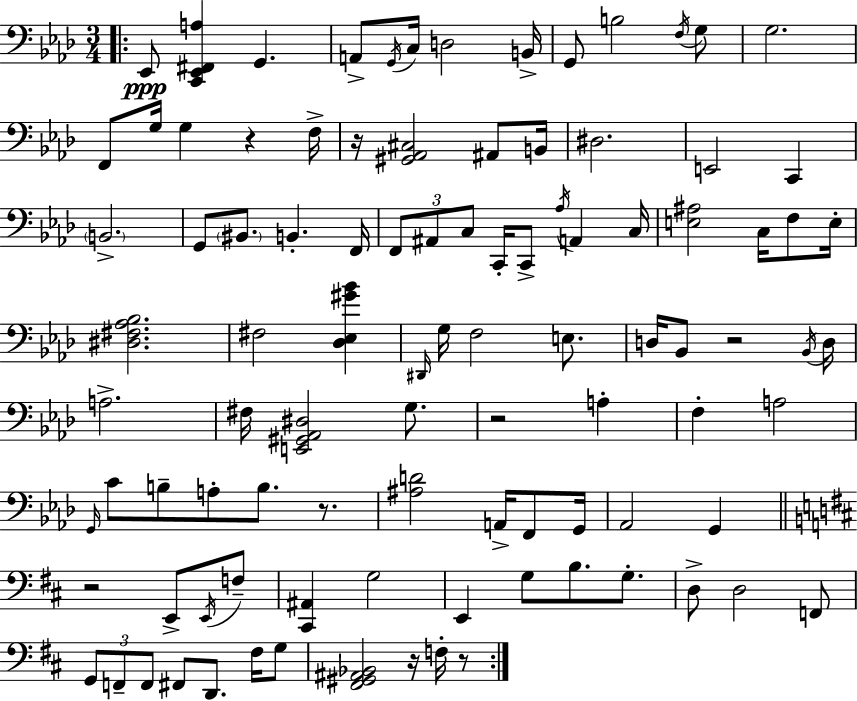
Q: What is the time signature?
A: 3/4